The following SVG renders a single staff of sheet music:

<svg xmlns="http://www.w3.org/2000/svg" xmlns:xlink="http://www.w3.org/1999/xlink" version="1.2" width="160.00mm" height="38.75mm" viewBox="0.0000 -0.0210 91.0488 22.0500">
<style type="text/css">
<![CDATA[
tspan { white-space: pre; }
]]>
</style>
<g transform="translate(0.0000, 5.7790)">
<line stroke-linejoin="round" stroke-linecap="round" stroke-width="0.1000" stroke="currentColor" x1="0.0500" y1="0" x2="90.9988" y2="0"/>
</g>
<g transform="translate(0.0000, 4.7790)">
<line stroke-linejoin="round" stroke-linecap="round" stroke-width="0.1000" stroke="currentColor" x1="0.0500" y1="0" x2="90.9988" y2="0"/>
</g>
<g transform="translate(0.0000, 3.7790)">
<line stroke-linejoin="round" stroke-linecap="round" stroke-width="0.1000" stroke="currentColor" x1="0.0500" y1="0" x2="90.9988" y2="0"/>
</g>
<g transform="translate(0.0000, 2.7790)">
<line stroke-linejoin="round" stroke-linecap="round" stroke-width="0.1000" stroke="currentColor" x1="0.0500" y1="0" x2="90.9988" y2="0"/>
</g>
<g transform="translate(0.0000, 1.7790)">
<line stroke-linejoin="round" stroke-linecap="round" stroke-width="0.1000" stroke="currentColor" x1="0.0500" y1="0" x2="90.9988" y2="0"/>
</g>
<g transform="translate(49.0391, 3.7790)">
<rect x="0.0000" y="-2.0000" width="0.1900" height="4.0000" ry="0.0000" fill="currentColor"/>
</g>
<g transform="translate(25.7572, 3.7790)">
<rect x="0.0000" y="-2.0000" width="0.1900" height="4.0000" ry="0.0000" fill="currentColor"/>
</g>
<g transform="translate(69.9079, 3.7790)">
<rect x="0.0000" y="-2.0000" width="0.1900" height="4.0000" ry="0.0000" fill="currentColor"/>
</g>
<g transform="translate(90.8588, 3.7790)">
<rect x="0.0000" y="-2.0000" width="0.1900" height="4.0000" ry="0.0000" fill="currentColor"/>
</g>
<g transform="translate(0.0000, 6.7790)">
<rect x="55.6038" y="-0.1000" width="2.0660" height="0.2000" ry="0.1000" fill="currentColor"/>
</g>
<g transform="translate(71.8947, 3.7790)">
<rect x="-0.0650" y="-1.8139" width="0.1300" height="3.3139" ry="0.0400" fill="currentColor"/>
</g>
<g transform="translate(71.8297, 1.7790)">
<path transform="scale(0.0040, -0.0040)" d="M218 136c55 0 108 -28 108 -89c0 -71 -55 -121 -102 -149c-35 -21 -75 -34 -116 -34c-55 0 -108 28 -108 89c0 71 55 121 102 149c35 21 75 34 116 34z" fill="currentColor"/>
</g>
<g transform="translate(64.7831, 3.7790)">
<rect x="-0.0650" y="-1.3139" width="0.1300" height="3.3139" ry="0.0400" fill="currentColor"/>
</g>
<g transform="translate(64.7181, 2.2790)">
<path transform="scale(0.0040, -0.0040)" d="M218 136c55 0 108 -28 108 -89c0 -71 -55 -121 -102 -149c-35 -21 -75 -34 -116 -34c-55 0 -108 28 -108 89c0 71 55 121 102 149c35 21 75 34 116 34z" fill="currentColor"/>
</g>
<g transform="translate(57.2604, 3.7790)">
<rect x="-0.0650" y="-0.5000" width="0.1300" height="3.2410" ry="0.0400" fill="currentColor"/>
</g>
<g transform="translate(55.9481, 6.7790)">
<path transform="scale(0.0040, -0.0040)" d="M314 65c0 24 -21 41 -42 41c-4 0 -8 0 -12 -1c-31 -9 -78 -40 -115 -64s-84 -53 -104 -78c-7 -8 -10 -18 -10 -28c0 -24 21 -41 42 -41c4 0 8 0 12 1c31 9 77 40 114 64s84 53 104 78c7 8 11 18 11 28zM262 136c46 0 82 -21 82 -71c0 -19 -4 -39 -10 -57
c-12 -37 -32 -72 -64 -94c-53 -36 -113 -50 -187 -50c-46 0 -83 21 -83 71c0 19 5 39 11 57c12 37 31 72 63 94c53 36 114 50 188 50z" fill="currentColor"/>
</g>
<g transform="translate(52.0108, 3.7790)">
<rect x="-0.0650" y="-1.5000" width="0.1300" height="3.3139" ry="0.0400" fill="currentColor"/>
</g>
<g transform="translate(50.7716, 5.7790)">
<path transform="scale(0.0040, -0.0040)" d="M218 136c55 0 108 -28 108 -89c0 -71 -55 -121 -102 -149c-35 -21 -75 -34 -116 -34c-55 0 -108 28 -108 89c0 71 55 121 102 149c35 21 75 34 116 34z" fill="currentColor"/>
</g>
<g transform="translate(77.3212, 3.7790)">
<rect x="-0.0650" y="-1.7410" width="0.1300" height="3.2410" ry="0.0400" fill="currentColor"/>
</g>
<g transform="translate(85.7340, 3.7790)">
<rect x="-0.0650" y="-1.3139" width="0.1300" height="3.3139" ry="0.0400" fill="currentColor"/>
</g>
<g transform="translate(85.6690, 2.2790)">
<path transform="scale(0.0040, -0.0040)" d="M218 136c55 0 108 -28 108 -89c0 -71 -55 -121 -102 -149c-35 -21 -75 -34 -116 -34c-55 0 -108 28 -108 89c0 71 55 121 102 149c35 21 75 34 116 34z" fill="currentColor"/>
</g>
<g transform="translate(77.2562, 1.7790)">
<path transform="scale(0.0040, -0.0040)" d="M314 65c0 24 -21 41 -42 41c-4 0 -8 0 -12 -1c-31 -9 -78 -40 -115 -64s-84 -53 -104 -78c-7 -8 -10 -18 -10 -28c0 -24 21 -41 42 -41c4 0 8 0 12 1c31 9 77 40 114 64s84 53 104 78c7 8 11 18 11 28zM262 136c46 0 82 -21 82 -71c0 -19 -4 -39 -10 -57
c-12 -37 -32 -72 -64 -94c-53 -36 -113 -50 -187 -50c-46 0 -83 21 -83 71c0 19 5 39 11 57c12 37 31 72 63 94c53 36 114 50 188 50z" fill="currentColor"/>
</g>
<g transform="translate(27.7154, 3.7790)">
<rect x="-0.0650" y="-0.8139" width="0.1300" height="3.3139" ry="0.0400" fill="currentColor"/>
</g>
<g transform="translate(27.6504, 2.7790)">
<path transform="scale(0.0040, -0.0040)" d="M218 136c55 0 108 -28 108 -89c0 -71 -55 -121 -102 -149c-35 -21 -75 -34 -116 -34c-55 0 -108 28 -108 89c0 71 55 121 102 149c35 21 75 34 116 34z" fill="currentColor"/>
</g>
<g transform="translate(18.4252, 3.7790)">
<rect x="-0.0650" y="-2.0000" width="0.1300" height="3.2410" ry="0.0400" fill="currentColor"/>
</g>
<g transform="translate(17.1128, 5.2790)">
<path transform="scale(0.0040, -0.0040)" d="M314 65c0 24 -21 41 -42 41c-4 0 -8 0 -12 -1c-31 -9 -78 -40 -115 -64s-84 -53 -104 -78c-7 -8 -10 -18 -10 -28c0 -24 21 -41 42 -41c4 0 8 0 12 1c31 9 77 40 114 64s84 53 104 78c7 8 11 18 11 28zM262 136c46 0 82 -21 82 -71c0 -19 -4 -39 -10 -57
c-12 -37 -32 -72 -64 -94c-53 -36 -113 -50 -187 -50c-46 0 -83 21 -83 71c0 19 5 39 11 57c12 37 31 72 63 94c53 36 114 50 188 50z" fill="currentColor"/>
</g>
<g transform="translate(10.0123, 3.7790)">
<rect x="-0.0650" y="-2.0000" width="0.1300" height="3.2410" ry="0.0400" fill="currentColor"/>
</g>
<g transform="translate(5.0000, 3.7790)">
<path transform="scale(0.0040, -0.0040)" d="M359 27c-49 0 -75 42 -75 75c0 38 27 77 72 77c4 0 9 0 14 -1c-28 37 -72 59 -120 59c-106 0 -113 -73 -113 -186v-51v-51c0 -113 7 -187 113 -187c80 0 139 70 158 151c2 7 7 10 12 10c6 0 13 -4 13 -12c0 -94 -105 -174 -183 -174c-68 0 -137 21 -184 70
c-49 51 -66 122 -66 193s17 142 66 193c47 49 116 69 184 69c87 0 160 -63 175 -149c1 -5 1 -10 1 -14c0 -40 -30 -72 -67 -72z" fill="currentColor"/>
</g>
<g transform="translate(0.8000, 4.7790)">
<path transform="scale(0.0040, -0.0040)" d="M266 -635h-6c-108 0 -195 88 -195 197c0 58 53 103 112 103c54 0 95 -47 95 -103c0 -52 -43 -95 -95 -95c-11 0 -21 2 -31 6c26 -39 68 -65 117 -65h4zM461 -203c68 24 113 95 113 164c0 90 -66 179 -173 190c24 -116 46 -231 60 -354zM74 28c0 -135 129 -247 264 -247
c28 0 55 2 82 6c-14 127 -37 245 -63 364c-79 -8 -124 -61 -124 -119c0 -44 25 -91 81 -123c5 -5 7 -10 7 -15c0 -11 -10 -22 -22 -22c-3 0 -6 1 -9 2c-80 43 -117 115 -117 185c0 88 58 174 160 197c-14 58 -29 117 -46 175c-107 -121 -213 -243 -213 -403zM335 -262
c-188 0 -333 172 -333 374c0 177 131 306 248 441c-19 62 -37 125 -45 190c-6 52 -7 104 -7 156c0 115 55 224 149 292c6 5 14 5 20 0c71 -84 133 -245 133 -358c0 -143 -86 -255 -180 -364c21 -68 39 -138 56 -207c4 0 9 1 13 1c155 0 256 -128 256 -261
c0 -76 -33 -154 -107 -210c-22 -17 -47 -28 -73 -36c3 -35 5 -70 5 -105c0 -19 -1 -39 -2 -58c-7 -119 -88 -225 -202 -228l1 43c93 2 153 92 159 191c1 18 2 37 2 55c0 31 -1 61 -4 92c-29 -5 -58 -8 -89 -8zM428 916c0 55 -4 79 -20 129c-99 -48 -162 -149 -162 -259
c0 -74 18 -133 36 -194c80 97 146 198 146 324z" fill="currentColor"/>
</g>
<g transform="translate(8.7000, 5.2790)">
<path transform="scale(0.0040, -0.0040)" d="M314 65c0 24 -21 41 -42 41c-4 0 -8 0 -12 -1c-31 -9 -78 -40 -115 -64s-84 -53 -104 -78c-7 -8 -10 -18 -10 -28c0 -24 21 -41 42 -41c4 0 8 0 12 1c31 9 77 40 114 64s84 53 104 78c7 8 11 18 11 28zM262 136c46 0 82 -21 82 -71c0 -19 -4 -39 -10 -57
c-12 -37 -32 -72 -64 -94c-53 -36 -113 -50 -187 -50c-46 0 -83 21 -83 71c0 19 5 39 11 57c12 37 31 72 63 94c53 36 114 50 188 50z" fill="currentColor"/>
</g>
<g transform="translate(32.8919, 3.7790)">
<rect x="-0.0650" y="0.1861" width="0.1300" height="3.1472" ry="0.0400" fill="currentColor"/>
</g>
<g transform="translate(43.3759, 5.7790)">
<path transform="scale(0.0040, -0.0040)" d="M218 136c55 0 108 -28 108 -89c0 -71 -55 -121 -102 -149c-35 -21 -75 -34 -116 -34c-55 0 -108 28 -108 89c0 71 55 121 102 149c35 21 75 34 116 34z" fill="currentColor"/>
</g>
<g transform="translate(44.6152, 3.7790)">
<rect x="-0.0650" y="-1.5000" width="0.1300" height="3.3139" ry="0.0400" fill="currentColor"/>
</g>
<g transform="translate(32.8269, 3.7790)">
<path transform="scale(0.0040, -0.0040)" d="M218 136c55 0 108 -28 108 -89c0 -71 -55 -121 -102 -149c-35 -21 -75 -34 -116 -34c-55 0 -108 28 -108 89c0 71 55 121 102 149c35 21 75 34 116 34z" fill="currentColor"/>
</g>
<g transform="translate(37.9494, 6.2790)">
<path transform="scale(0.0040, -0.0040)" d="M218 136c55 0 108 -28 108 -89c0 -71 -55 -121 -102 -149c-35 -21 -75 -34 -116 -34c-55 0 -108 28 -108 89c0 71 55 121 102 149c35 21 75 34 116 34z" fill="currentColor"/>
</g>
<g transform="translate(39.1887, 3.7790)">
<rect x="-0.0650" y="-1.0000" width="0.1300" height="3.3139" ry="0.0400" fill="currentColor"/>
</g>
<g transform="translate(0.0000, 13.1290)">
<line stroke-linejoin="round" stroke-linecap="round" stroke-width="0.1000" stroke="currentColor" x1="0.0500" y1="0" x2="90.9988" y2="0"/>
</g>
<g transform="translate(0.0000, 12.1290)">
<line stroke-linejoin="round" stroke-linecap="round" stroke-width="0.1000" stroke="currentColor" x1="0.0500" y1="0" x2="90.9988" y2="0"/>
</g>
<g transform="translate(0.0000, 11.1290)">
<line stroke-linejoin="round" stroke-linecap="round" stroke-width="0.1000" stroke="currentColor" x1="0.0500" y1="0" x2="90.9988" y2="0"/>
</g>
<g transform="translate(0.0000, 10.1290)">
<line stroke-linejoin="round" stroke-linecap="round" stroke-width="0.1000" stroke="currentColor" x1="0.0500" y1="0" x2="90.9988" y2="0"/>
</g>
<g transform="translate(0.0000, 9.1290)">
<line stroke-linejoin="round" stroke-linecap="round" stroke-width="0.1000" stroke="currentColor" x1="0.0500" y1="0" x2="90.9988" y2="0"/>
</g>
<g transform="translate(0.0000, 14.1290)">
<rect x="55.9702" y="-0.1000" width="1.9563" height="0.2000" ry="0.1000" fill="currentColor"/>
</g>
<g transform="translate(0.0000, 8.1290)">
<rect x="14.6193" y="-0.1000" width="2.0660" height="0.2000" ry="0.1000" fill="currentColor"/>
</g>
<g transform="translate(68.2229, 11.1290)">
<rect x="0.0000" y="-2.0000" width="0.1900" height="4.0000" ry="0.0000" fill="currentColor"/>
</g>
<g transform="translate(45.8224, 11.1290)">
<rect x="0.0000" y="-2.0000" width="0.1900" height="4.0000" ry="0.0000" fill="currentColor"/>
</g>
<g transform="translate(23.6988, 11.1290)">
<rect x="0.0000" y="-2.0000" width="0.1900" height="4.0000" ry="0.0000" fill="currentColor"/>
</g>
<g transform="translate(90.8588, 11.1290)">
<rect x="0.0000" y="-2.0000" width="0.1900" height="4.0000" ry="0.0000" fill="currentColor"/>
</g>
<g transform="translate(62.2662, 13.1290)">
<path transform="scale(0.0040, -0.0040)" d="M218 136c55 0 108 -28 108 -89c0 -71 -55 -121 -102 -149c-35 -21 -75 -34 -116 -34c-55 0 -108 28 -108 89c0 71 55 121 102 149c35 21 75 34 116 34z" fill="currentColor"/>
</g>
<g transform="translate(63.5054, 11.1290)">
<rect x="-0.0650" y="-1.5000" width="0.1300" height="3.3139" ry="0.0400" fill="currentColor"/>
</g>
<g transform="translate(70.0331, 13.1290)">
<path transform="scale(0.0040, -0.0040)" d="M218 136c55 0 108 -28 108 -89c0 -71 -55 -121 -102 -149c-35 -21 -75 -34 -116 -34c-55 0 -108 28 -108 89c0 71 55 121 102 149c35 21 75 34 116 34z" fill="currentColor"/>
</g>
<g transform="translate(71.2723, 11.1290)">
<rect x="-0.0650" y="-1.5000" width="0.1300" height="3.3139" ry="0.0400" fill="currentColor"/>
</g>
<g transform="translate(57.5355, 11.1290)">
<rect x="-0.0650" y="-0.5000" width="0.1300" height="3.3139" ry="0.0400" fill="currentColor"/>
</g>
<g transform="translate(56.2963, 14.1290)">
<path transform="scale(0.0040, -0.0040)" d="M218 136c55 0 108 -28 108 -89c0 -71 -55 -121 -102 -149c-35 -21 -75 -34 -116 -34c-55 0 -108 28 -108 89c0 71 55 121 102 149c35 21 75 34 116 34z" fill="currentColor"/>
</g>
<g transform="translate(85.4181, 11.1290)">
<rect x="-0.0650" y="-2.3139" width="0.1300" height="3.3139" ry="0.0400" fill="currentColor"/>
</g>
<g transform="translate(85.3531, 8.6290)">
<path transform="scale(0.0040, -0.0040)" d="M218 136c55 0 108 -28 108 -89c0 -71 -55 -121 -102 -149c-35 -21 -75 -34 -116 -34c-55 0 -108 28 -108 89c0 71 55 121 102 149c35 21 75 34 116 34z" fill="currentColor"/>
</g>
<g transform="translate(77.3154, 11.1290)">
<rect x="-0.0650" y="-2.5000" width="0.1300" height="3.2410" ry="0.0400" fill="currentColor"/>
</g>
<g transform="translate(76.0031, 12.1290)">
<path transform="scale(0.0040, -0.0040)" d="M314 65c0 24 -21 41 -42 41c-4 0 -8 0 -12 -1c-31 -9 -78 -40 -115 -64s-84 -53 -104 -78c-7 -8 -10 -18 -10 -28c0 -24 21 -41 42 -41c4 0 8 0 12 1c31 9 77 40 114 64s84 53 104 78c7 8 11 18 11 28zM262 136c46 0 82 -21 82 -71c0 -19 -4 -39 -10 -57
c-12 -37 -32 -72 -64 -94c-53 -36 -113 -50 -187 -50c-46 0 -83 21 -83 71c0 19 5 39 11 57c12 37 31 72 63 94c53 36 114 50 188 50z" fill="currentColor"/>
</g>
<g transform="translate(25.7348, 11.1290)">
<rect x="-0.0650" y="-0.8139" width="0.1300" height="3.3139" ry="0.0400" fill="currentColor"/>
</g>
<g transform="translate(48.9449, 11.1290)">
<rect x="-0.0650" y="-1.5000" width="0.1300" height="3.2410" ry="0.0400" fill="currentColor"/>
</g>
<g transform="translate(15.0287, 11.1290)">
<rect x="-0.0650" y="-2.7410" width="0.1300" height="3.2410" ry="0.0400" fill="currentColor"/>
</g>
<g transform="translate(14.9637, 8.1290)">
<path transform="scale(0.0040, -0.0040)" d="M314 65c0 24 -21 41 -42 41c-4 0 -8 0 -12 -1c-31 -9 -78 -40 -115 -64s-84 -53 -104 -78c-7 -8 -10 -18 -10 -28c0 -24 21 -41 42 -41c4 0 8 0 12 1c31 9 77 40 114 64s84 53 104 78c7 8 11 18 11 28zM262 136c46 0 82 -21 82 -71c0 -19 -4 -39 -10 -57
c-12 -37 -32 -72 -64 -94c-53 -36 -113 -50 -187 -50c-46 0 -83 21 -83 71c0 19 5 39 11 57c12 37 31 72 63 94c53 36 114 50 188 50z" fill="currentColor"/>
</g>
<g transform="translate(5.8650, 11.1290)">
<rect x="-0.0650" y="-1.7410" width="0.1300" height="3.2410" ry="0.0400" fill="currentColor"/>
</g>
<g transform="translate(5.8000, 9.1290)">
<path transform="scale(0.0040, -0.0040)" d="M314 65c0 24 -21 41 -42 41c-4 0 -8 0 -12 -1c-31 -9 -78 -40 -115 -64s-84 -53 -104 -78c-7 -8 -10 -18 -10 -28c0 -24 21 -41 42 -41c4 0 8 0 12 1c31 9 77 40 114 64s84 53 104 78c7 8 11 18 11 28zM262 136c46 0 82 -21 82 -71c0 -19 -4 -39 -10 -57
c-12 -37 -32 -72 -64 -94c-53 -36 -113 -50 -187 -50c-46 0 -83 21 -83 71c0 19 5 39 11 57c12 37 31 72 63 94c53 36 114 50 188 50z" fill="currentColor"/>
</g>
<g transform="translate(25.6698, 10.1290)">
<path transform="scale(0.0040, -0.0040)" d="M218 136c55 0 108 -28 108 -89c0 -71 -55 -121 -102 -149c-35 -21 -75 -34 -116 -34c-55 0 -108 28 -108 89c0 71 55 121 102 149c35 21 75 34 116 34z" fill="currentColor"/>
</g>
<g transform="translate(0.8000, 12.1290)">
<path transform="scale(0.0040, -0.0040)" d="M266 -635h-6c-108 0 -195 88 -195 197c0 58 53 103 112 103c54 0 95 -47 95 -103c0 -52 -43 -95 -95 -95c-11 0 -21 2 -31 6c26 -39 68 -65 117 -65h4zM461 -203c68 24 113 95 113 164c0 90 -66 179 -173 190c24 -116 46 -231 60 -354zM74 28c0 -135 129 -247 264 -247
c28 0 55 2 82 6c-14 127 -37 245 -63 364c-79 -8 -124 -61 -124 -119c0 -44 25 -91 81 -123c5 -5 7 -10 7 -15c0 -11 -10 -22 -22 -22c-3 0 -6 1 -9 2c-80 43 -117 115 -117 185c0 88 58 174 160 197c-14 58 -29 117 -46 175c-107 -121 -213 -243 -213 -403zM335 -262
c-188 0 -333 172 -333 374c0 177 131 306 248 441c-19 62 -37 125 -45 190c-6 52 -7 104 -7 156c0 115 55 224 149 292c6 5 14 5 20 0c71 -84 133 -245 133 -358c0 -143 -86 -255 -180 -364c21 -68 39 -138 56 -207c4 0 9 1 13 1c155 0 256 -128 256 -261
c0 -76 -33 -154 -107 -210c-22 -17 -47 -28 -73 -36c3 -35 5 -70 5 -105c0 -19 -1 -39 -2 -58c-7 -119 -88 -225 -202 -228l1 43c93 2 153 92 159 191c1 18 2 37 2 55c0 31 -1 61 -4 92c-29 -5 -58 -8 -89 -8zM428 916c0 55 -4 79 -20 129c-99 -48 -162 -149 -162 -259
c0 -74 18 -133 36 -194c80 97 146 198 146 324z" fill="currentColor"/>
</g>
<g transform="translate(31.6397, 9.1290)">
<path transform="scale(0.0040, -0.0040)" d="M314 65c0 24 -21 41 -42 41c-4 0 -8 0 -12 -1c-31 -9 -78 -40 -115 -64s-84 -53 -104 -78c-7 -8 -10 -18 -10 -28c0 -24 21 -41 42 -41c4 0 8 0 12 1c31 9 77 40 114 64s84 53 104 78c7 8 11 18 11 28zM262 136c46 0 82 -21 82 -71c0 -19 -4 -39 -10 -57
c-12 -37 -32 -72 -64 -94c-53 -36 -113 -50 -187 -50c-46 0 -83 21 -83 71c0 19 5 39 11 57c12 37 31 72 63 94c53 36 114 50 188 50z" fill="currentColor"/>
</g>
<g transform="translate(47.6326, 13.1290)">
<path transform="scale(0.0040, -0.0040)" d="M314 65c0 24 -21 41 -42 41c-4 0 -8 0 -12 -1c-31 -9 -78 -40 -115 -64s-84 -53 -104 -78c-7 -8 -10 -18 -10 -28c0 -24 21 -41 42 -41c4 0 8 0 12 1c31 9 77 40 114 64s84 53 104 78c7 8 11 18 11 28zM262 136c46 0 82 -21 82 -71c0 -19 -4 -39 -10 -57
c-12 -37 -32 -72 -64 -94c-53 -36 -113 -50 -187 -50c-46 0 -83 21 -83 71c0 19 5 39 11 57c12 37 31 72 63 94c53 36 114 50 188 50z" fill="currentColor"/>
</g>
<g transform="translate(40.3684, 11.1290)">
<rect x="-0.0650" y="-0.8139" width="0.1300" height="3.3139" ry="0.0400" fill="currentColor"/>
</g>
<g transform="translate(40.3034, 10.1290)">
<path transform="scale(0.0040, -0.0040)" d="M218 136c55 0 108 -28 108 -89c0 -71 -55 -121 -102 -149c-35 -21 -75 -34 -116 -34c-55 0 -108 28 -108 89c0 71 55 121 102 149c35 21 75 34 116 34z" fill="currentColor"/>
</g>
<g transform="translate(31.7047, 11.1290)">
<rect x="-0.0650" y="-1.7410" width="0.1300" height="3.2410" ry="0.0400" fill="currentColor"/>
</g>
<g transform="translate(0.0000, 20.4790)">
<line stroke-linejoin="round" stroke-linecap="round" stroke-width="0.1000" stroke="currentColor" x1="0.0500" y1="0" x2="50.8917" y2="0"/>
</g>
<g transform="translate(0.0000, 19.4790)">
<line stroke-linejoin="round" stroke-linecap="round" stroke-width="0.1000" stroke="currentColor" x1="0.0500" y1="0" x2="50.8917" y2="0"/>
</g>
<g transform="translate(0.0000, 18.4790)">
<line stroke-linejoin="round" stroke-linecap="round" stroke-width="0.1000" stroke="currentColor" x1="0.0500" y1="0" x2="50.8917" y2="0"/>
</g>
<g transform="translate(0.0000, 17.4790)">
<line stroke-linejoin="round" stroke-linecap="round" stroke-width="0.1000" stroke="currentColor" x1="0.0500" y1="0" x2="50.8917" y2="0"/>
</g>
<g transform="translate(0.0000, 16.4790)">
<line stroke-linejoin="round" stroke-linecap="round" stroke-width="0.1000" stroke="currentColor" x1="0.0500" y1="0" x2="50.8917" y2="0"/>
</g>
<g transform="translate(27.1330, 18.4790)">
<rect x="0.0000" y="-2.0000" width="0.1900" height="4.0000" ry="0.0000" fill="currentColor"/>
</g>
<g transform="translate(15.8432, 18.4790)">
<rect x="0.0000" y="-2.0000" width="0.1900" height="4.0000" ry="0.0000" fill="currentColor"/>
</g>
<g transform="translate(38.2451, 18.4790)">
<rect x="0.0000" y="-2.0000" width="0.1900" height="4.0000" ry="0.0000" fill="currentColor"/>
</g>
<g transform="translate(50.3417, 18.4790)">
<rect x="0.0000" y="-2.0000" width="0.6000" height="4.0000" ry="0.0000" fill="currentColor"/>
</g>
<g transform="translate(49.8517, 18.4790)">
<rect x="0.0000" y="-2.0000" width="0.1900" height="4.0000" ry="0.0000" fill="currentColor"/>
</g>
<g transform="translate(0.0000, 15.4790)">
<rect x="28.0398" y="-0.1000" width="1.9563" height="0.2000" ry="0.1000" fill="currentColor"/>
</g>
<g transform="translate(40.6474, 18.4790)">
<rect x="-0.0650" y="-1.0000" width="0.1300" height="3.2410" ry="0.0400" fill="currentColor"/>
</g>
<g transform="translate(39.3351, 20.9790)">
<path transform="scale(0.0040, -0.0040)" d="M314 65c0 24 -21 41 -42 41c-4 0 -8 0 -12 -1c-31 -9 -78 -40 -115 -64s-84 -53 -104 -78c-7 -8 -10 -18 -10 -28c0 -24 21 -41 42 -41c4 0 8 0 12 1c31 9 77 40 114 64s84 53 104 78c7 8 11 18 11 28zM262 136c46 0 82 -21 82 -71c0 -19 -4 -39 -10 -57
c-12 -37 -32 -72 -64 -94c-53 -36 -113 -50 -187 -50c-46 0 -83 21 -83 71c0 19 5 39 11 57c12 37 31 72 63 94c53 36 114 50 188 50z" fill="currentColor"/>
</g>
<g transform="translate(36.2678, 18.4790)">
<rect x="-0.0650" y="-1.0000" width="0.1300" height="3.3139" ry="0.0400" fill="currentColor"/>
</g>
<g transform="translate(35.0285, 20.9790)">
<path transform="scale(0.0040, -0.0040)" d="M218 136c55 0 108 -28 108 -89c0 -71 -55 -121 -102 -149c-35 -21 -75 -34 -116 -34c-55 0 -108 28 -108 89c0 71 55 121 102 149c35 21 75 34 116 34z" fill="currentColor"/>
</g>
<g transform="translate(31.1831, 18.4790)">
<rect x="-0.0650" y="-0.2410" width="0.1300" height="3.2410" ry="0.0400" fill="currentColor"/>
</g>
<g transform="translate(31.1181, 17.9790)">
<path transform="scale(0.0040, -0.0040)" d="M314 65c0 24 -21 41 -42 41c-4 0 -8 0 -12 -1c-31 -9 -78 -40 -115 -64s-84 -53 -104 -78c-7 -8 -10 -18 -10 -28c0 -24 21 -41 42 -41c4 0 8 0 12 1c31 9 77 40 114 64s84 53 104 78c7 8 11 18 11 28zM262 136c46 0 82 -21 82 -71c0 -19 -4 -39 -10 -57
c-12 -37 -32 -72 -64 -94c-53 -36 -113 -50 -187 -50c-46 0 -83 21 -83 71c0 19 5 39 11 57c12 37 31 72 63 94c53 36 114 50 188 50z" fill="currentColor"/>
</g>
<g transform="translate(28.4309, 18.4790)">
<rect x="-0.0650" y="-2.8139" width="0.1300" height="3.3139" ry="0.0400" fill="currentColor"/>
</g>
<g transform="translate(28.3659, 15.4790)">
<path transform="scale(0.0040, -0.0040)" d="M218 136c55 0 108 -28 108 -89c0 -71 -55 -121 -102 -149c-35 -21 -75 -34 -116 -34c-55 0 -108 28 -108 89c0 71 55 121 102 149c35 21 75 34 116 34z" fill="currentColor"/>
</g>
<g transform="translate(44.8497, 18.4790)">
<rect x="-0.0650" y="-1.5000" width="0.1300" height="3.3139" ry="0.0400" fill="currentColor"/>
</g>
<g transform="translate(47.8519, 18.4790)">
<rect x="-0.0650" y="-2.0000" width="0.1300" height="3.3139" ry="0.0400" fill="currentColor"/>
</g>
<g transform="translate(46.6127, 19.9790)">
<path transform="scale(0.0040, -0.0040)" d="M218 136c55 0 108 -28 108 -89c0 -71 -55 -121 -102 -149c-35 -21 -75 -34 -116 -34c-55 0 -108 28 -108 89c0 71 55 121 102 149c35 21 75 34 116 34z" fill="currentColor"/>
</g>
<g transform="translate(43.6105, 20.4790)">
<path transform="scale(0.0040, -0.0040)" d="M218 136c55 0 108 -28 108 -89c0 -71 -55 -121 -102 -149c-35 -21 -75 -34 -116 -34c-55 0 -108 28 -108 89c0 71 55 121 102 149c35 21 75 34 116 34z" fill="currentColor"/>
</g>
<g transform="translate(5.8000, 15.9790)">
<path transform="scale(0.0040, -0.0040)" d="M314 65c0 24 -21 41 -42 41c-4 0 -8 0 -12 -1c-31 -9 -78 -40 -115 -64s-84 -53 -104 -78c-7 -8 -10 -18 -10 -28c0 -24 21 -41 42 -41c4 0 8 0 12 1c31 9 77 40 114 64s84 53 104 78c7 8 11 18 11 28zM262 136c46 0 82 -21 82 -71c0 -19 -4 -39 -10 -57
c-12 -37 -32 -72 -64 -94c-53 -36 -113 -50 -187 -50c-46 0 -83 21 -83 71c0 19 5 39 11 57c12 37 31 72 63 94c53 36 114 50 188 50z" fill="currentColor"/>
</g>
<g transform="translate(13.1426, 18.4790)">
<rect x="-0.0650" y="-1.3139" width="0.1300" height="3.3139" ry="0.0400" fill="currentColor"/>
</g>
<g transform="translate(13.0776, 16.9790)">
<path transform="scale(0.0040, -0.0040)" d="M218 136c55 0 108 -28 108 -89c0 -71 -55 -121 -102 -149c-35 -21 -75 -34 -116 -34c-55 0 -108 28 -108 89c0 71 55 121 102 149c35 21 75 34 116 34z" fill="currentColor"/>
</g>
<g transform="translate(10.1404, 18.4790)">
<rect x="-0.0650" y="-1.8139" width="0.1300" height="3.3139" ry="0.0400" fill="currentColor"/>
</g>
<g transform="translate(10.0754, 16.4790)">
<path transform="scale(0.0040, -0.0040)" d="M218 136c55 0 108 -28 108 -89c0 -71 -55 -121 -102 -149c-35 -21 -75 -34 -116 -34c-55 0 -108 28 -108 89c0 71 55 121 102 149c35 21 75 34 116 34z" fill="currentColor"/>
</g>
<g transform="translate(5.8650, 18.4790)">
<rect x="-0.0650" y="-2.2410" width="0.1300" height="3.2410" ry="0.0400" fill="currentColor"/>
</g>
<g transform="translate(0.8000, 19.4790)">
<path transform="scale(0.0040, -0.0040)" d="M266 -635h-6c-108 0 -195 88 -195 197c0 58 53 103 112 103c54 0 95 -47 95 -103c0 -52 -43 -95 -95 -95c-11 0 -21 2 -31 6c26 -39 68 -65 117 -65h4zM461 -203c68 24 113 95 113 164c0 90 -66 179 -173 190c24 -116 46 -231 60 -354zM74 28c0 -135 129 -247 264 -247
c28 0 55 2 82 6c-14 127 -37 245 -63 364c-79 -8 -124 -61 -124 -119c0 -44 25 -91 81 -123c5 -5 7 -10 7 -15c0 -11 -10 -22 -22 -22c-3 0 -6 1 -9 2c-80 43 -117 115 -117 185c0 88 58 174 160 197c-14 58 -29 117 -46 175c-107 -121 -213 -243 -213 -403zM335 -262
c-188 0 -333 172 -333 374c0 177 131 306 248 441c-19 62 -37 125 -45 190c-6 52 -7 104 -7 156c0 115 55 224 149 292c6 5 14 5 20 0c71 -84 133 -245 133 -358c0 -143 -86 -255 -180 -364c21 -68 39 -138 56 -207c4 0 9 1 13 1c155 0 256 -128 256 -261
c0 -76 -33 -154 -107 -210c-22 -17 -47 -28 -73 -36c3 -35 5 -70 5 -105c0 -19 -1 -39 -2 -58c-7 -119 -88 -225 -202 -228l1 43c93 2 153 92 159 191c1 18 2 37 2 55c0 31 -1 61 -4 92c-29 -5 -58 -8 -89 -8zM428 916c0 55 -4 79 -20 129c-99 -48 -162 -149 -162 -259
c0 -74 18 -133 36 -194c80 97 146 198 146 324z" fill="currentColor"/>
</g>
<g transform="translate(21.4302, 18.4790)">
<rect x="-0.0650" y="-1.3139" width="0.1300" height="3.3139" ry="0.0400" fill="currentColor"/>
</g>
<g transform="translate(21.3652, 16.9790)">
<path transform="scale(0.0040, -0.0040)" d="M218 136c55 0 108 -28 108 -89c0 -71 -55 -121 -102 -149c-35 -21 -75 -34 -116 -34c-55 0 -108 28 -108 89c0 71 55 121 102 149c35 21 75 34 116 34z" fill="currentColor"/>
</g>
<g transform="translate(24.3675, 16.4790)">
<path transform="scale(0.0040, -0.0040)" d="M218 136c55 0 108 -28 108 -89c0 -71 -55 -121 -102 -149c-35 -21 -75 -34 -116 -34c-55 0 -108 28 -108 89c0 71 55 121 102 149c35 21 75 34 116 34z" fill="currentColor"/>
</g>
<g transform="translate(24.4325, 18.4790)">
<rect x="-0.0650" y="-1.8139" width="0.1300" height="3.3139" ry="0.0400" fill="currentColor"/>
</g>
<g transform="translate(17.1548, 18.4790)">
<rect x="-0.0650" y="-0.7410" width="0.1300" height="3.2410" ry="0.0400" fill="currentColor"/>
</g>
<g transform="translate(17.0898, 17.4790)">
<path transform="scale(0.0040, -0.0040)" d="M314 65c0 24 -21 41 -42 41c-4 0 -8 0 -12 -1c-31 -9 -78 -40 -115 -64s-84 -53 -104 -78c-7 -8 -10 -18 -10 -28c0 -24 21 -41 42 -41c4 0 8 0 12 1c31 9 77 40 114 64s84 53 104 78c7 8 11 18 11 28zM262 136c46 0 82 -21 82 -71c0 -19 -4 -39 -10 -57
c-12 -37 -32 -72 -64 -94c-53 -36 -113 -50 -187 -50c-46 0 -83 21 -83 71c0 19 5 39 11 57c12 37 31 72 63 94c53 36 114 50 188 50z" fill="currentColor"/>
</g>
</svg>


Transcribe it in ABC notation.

X:1
T:
M:C
L:1/8
K:C
F4 F4 | d2 B2 D2 E2 | E2 C4 e2 | f2 f4 e2 |
f4 a4 | d2 f4 d2 | E4 C2 E2 | E2 G4 g2 |
g4 f2 e2 | d4 e2 f2 | a2 c4 D2 | D4 E2 F2 |]